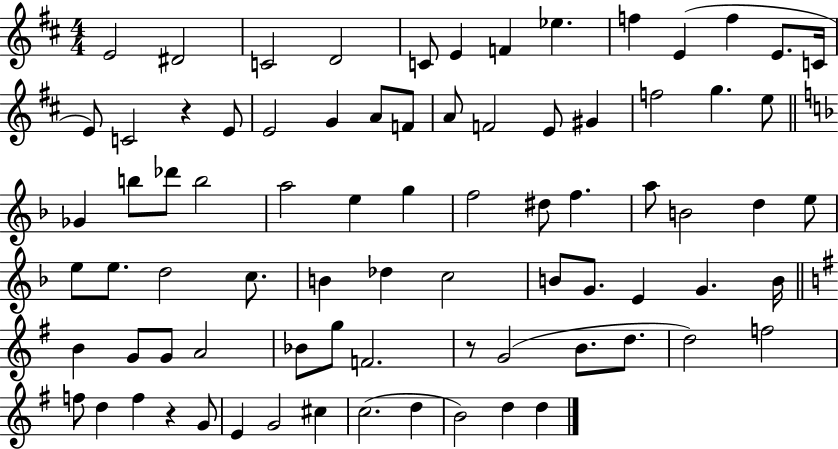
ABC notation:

X:1
T:
M:4/4
L:1/8
K:D
E4 ^D4 | =C4 D4 | =C E2 =F2 _e3 | =f2 (E2 =f2 E3/2 =C/2 |
E) =C4 z2 E | E4 G2 A =F | A =F4 E ^G2 | =f4 g3 e ||
K:F
_G2 =b _d' =b4 | a4 e2 g2 | f4 ^d f3 | a =B4 d2 e |
e e3/2 d4 c3/2 | =B2 _d2 c4 | =B G3/2 E2 G3 =B/2 ||
K:G
B2 G G A4 | _B g =F6 | z (G4 B3/2 d3/2 | d4) =f4 |
=f d2 =f2 z2 G | E2 G4 ^c2 | (c6 d2 | B4) d2 d2 |]